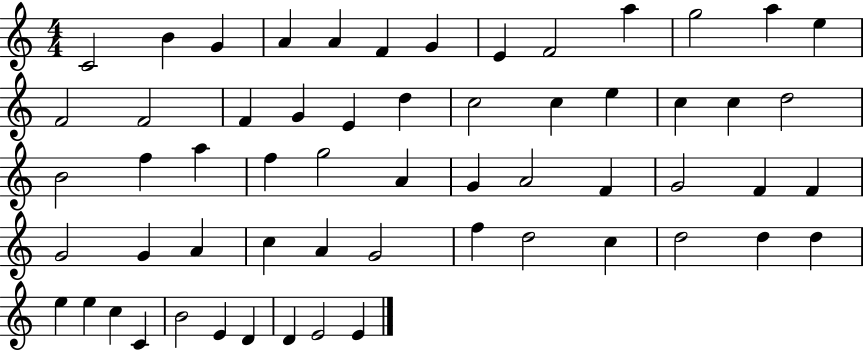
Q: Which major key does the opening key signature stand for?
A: C major